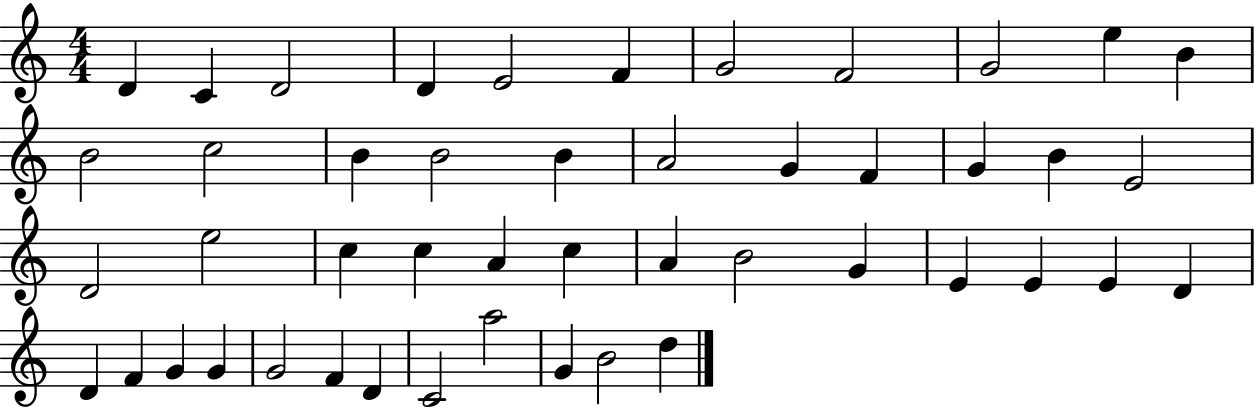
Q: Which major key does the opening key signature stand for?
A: C major